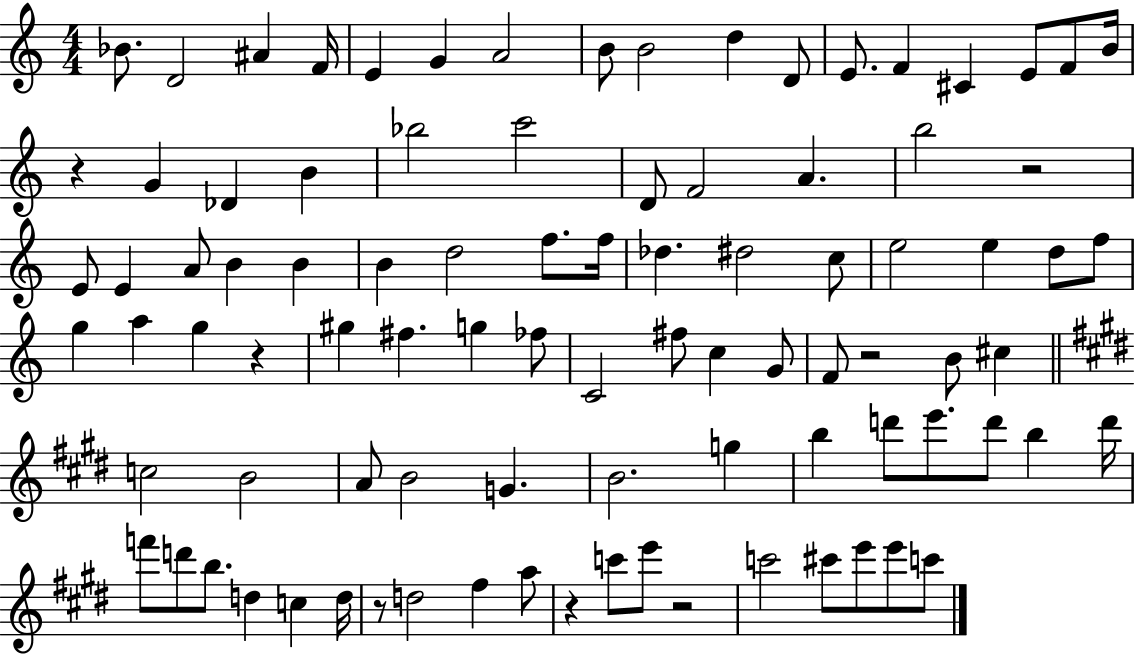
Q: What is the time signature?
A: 4/4